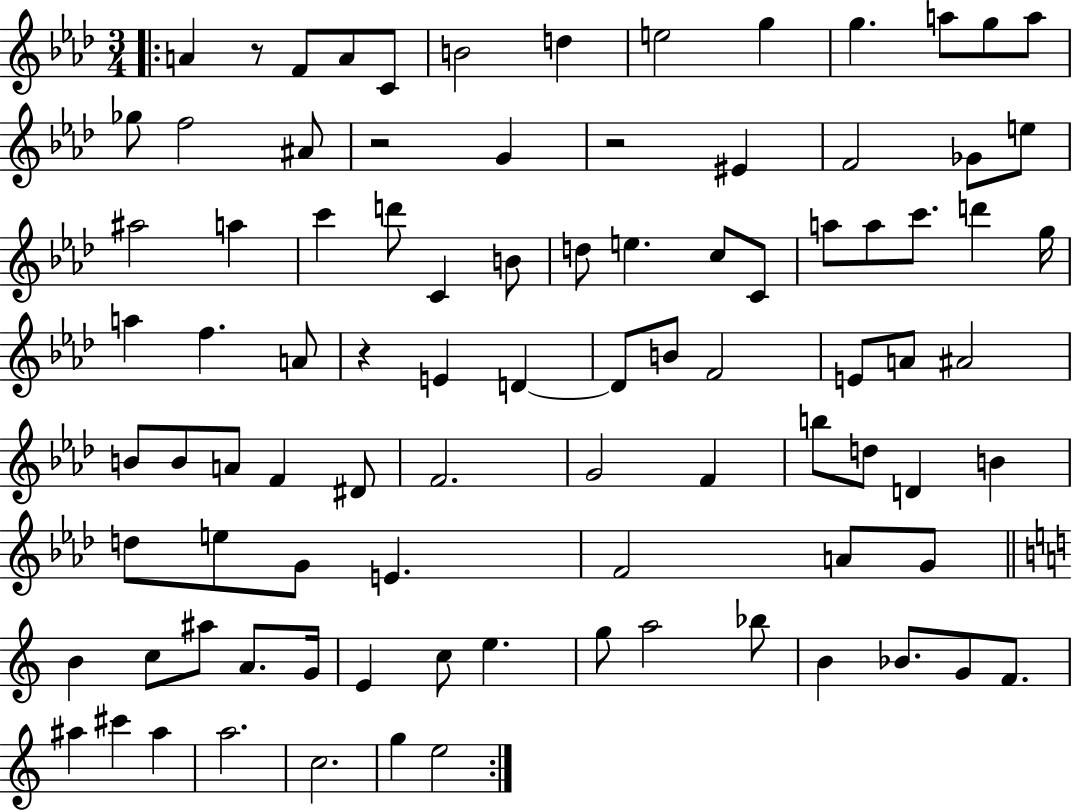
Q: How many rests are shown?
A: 4